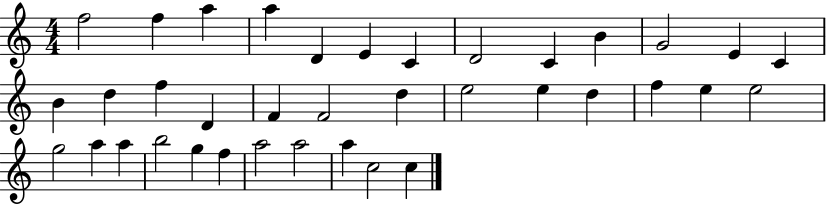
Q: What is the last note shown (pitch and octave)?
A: C5